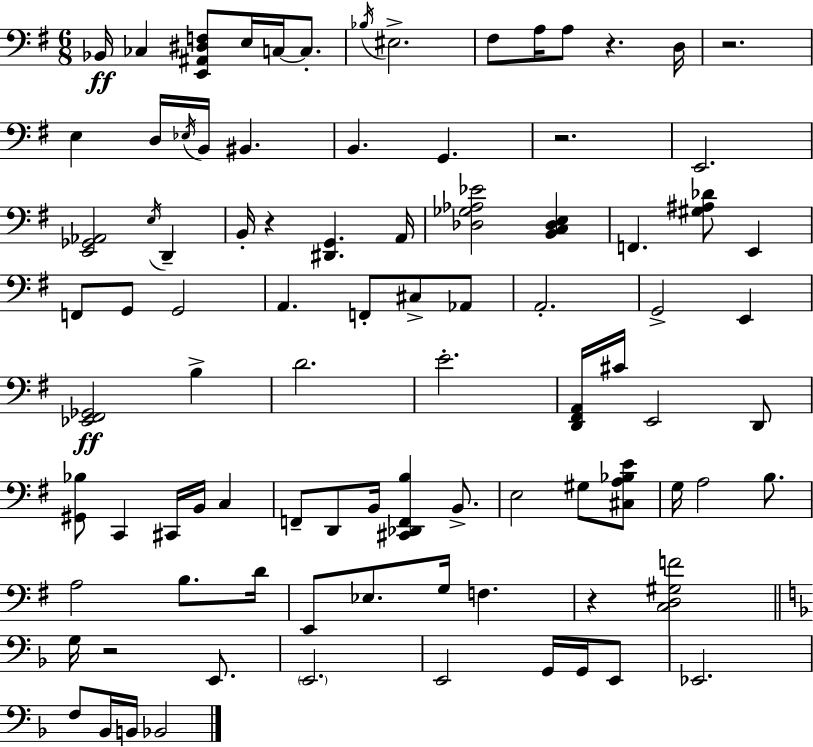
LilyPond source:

{
  \clef bass
  \numericTimeSignature
  \time 6/8
  \key g \major
  bes,16\ff ces4 <e, ais, dis f>8 e16 c16~ c8.-. | \acciaccatura { bes16 } eis2.-> | fis8 a16 a8 r4. d16 | r2. | \break e4 d16 \acciaccatura { ees16 } b,16 bis,4. | b,4. g,4. | r2. | e,2. | \break <e, ges, aes,>2 \acciaccatura { e16 } d,4-- | b,16-. r4 <dis, g,>4. a,16 | <des ges aes ees'>2 <b, c des e>4 | f,4. <gis ais des'>8 e,4 | \break f,8 g,8 g,2 | a,4. f,8-. cis8-> aes,8 | a,2.-. | g,2-> e,4 | \break <ees, fis, ges,>2\ff b4-> | d'2. | e'2.-. | <d, fis, a,>16 cis'16 e,2 d,8 | \break <gis, bes>8 c,4 cis,16 b,16 c4 | f,8-- d,8 b,16 <cis, des, f, b>4 b,8.-> | e2 gis8 <cis a bes e'>8 | g16 a2 b8. | \break a2 b8. d'16 | e,8 ees8. g16 f4. | r4 <c d gis f'>2 | \bar "||" \break \key f \major g16 r2 e,8. | \parenthesize e,2. | e,2 g,16 g,16 e,8 | ees,2. | \break f8 bes,16 b,16 bes,2 | \bar "|."
}